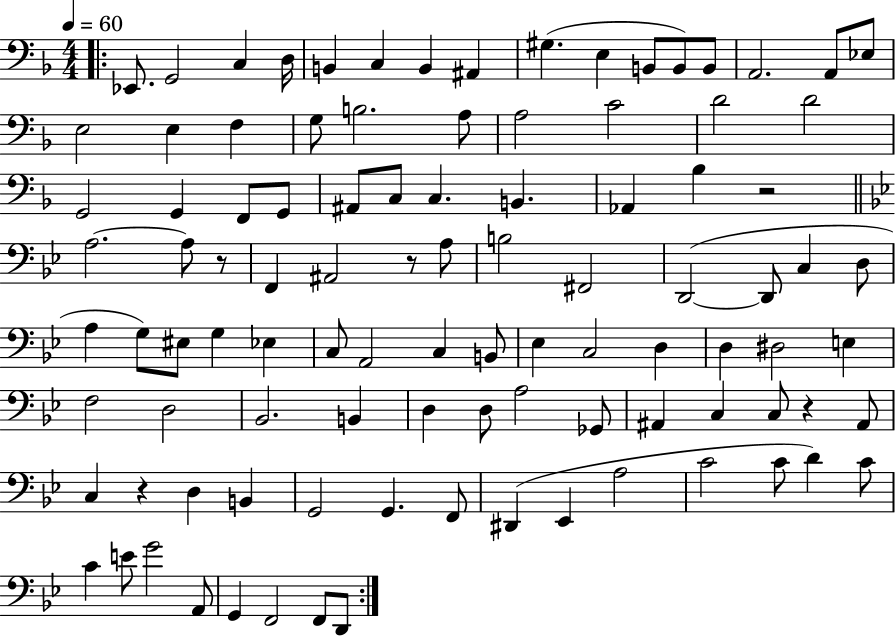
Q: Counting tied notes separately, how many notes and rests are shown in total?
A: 100